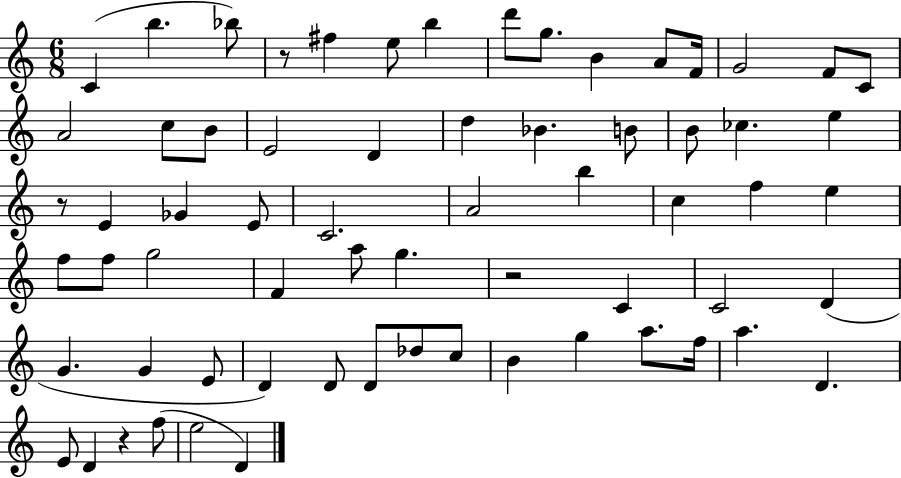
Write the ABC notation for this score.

X:1
T:
M:6/8
L:1/8
K:C
(C2 b3 _b) | z ^f2 e b2 | d' g3/2 B2 A F/2 | G4 F C |
A4 c B | E4 D2 | d2 _B3 =B | B _c3 e2 |
z E2 _G2 E | C6 | A4 b2 | c2 f2 e2 |
f f g4 | F2 a g3 | z4 C2 | C4 (D2 |
G3 G2 E | D2) D D _d c | B2 g2 a3/2 f/2 | a3 D3 |
E D2 z2 (f | e4 D2) |]